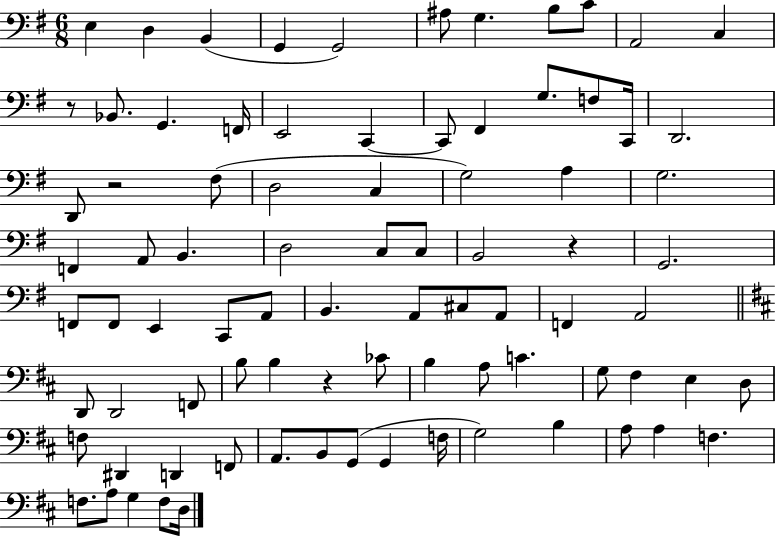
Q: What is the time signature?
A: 6/8